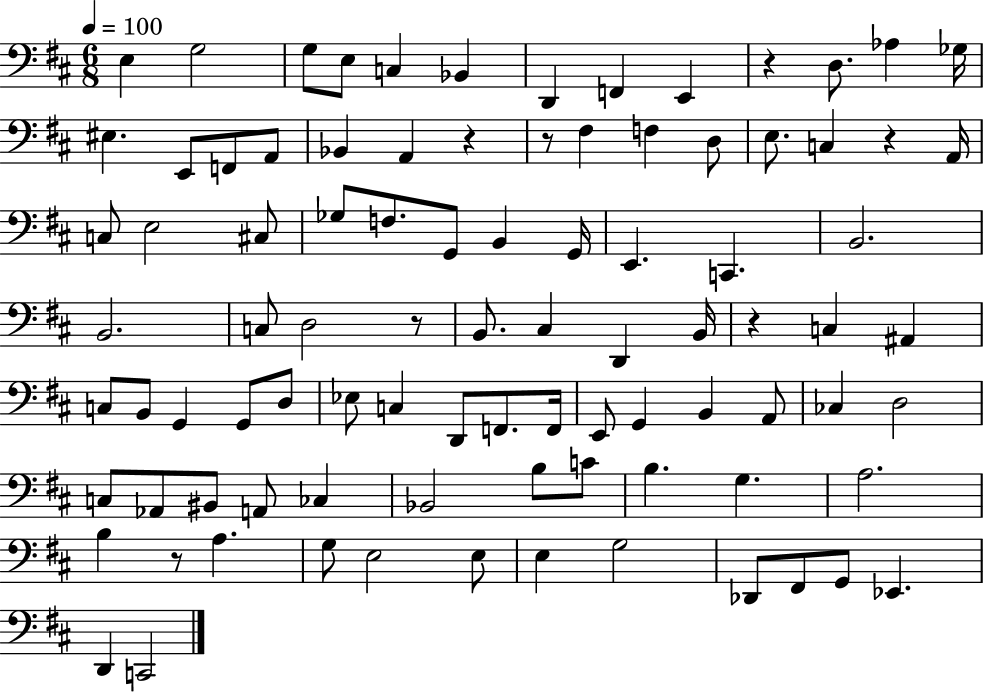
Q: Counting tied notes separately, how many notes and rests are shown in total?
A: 91